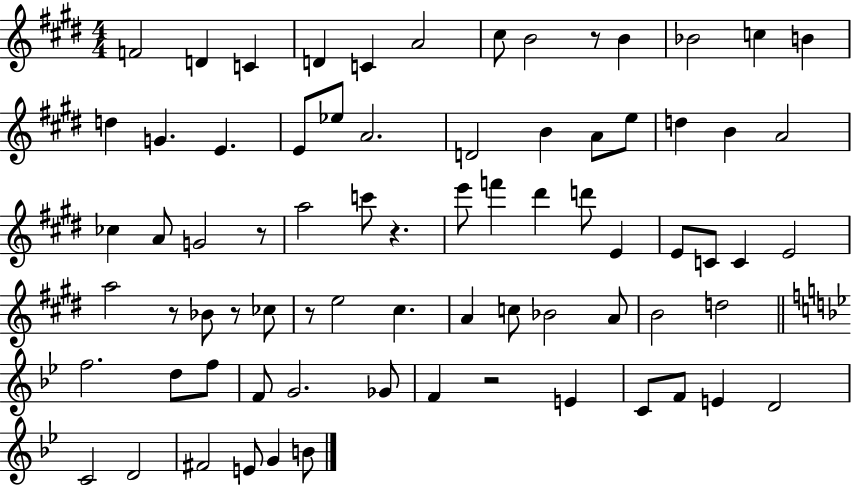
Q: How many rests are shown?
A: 7